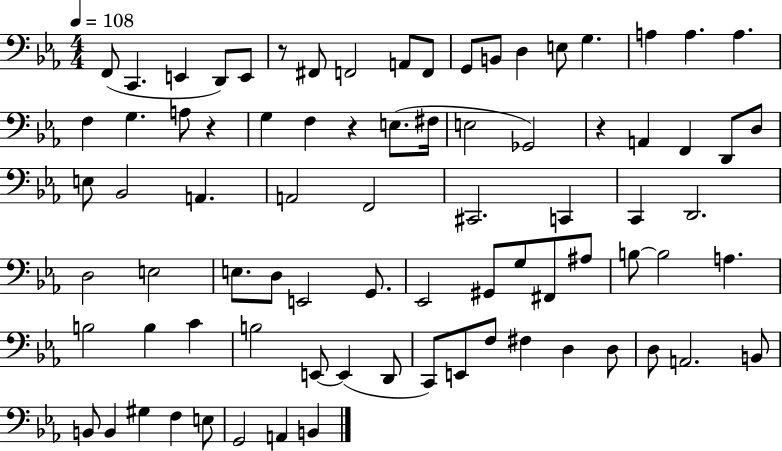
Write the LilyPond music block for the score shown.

{
  \clef bass
  \numericTimeSignature
  \time 4/4
  \key ees \major
  \tempo 4 = 108
  f,8( c,4. e,4 d,8) e,8 | r8 fis,8 f,2 a,8 f,8 | g,8 b,8 d4 e8 g4. | a4 a4. a4. | \break f4 g4. a8 r4 | g4 f4 r4 e8.( fis16 | e2 ges,2) | r4 a,4 f,4 d,8 d8 | \break e8 bes,2 a,4. | a,2 f,2 | cis,2. c,4 | c,4 d,2. | \break d2 e2 | e8. d8 e,2 g,8. | ees,2 gis,8 g8 fis,8 ais8 | b8~ b2 a4. | \break b2 b4 c'4 | b2 e,8~ e,4( d,8 | c,8) e,8 f8 fis4 d4 d8 | d8 a,2. b,8 | \break b,8 b,4 gis4 f4 e8 | g,2 a,4 b,4 | \bar "|."
}